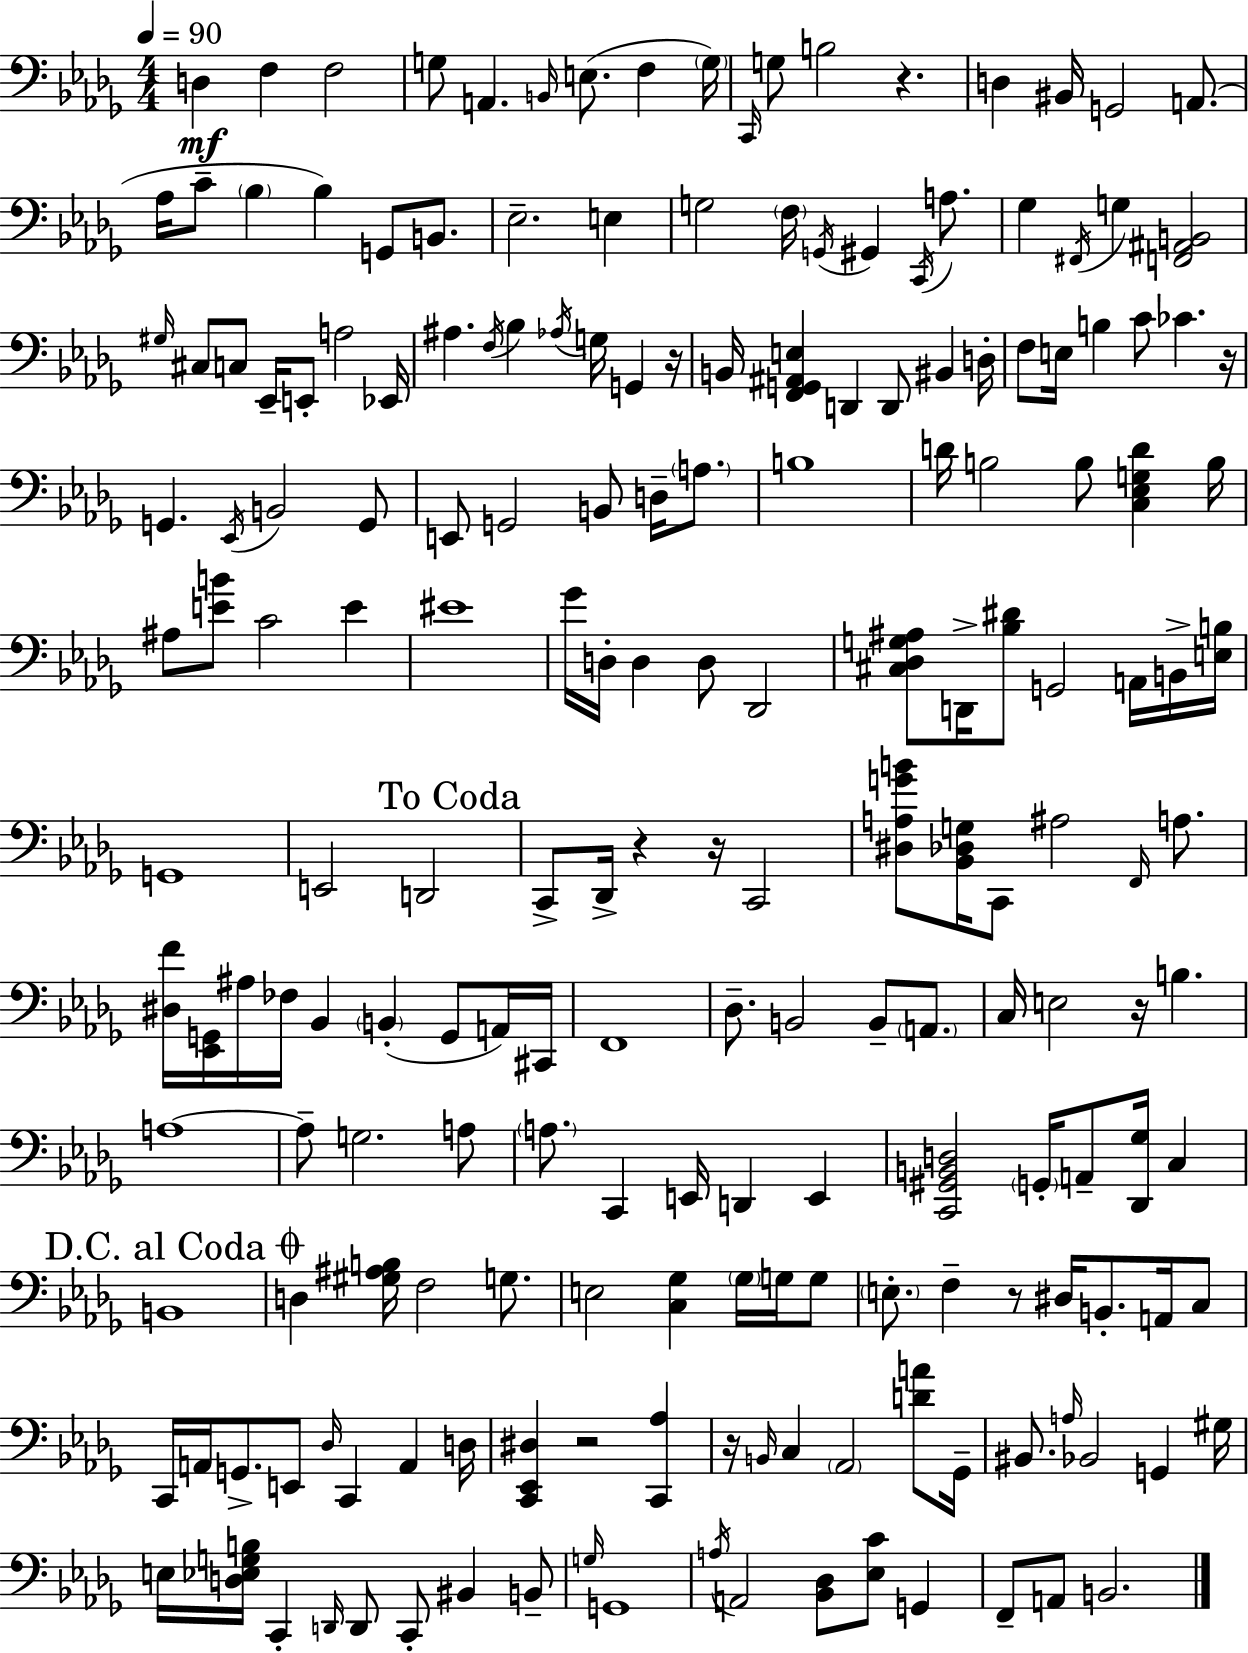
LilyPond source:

{
  \clef bass
  \numericTimeSignature
  \time 4/4
  \key bes \minor
  \tempo 4 = 90
  d4\mf f4 f2 | g8 a,4. \grace { b,16 }( e8. f4 \parenthesize g16) | \grace { c,16 } g8 b2 r4. | d4 bis,16 g,2 a,8.( | \break aes16 c'8-- \parenthesize bes4 bes4) g,8 b,8. | ees2.-- e4 | g2 \parenthesize f16 \acciaccatura { g,16 } gis,4 \acciaccatura { c,16 } a8. | ges4 \acciaccatura { fis,16 } g4 <f, ais, b,>2 | \break \grace { gis16 } cis8 c8 ees,16-- e,8-. a2 ees,16 | ais4. \acciaccatura { f16 } bes4 \acciaccatura { aes16 } g16 g,4 r16 | b,16 <f, g, ais, e>4 d,4 d,8 bis,4 d16-. | f8 e16 b4 c'8 ces'4. r16 | \break g,4. \acciaccatura { ees,16 } b,2 g,8 | e,8 g,2 b,8 d16-- \parenthesize a8. | b1 | d'16 b2 b8 <c ees g d'>4 b16 | \break ais8 <e' b'>8 c'2 e'4 | eis'1 | ges'16 d16-. d4 d8 des,2 | <cis des g ais>8 d,16-> <bes dis'>8 g,2 a,16 b,16-> <e b>16 | \break g,1 | e,2 d,2 | \once \override Score.RehearsalMark.break-visibility = #begin-of-line-invisible \once \override Score.RehearsalMark.self-alignment-X = #RIGHT \mark "To Coda" c,8-> des,16-> r4 r16 c,2 | <dis a g' b'>8 <bes, des g>16 c,8 ais2 \grace { f,16 } a8. | \break <dis f'>16 <ees, g,>16 ais16 fes16 bes,4 \parenthesize b,4-.( g,8 a,16) cis,16 | f,1 | des8.-- b,2 b,8-- \parenthesize a,8. | c16 e2 r16 b4. | \break a1~ | a8-- g2. a8 | \parenthesize a8. c,4 e,16 d,4 e,4 | <c, gis, b, d>2 \parenthesize g,16-. a,8-- <des, ges>16 c4 | \break b,1 | \once \override Score.RehearsalMark.break-visibility = #begin-of-line-invisible \once \override Score.RehearsalMark.self-alignment-X = #RIGHT \mark "D.C. al Coda" <>^\markup { \musicglyph "scripts.coda" } d4 <gis ais b>16 f2 g8. | e2 <c ges>4 \parenthesize ges16 g16 g8 | \parenthesize e8.-. f4-- r8 dis16 b,8.-. a,16 c8 | \break c,16 a,16 g,8.-> e,8 \grace { des16 } c,4 a,4 d16 | <c, ees, dis>4 r2 <c, aes>4 | r16 \grace { b,16 } c4 \parenthesize aes,2 <d' a'>8 ges,16-- | bis,8. \grace { a16 } bes,2 g,4 gis16 | \break e16 <d ees g b>16 c,4-. \grace { d,16 } d,8 c,8-. bis,4 b,8-- | \grace { g16 } g,1 | \acciaccatura { a16 } a,2 <bes, des>8 <ees c'>8 g,4 | f,8-- a,8 b,2. | \break \bar "|."
}